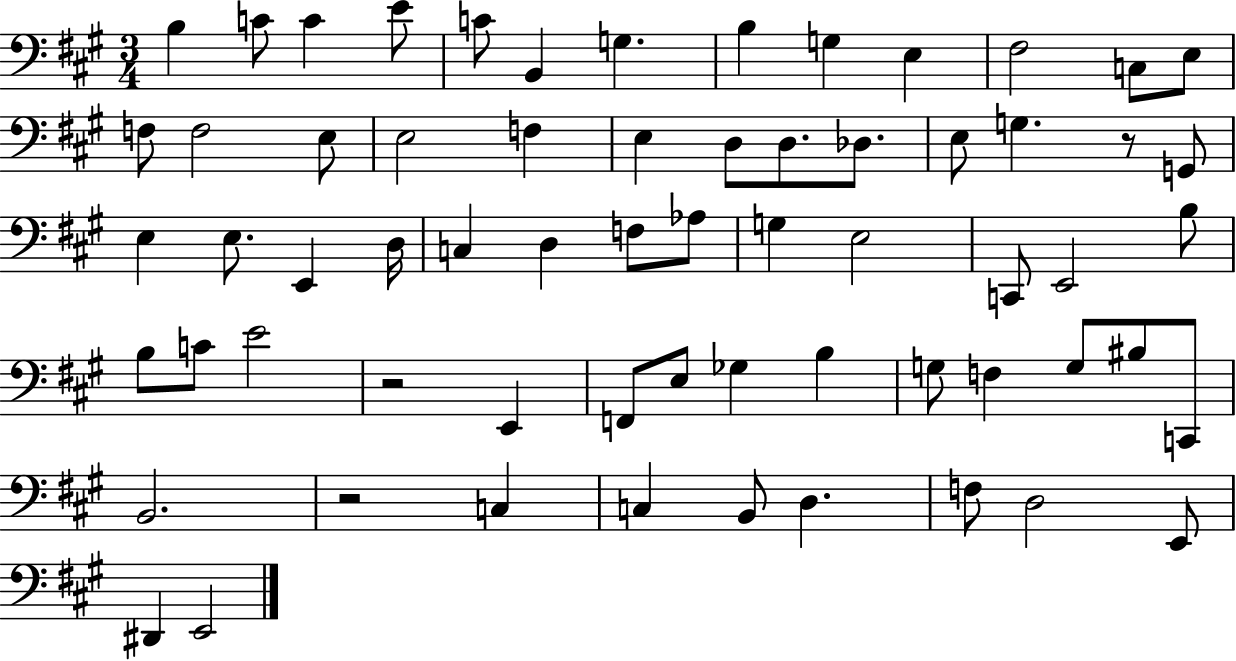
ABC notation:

X:1
T:
M:3/4
L:1/8
K:A clef=bass
B,2 =C =C2 E | =C B,,2 =G,3 | B,2 =G,2 E,2 | F,4 =C, E, |
=F, =F,4 E, | E,4 =F,2 | E,2 D, D,3/2 _D,3/2 | E, =G,3 z =G,, |
E,2 E,3/2 E,,2 D,/2 | =C,2 D,2 =F, _A, | =G,2 E,4 | =C,, E,,4 B, |
B, =C E4 | z4 E,,2 | =F,, E, _G,2 B,2 | =G, =F,2 =G, ^B, =C,, |
B,,6 | z4 =C,2 | =C,2 B,, D,3 | =F, D,4 E,, |
^D,,2 E,,4 |]